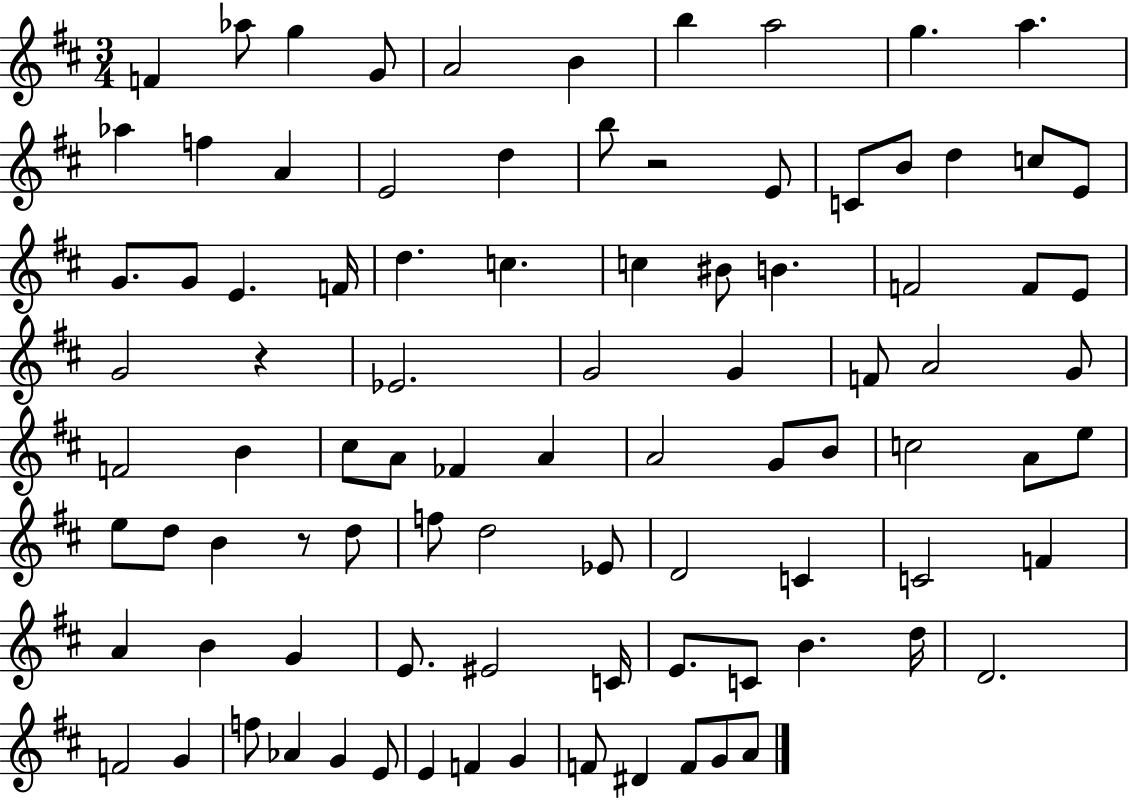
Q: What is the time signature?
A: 3/4